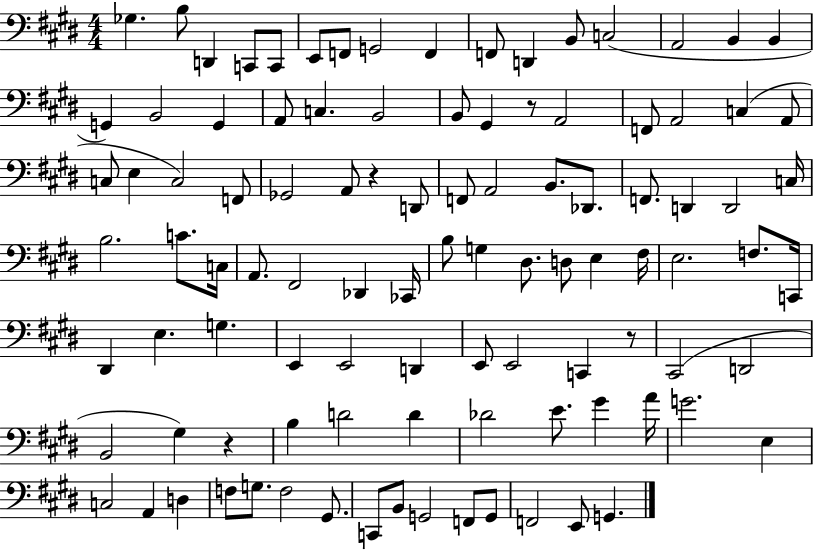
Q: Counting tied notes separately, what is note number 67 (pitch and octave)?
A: E2